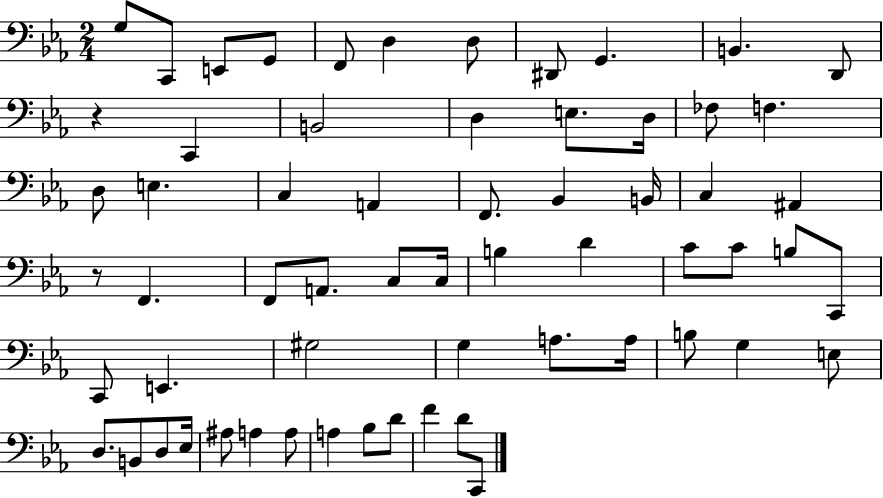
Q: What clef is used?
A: bass